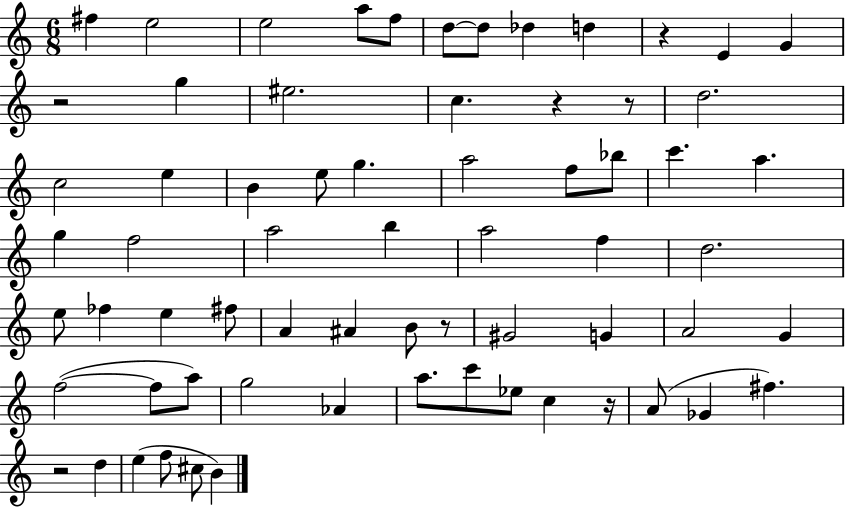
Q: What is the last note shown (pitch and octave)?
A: B4